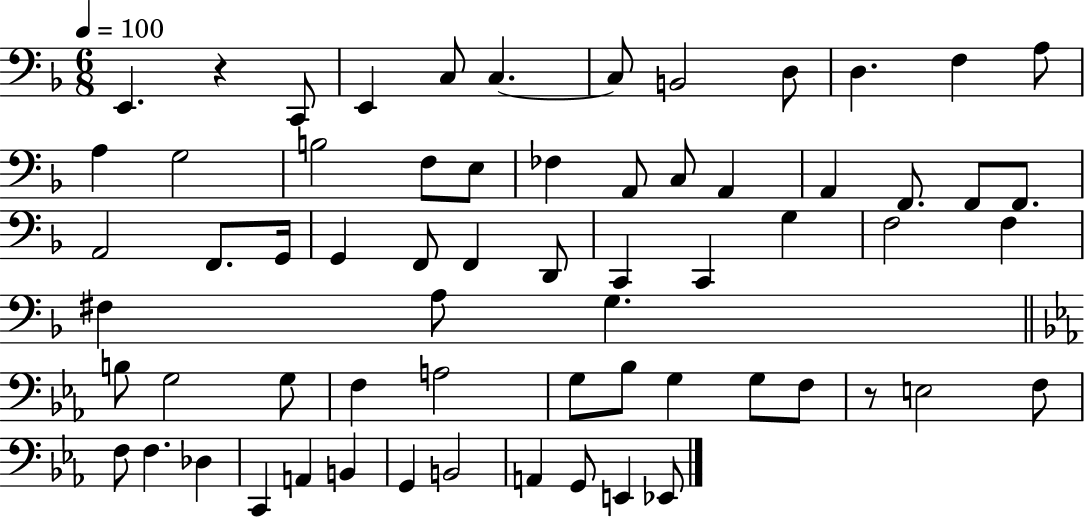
E2/q. R/q C2/e E2/q C3/e C3/q. C3/e B2/h D3/e D3/q. F3/q A3/e A3/q G3/h B3/h F3/e E3/e Fb3/q A2/e C3/e A2/q A2/q F2/e. F2/e F2/e. A2/h F2/e. G2/s G2/q F2/e F2/q D2/e C2/q C2/q G3/q F3/h F3/q F#3/q A3/e G3/q. B3/e G3/h G3/e F3/q A3/h G3/e Bb3/e G3/q G3/e F3/e R/e E3/h F3/e F3/e F3/q. Db3/q C2/q A2/q B2/q G2/q B2/h A2/q G2/e E2/q Eb2/e